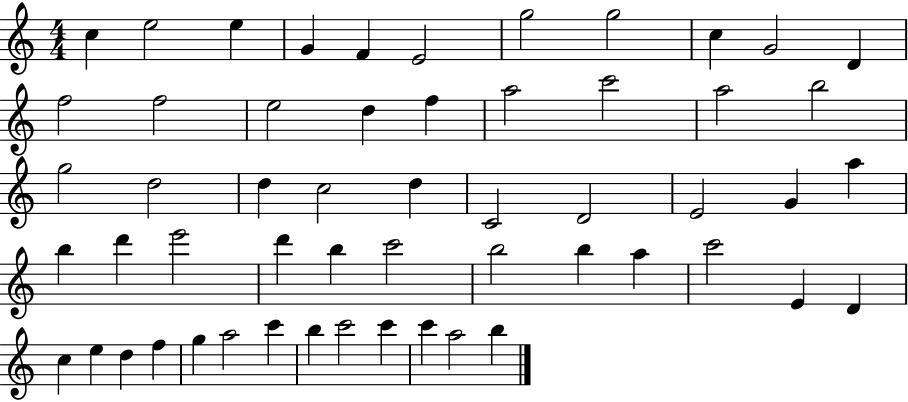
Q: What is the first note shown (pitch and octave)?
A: C5